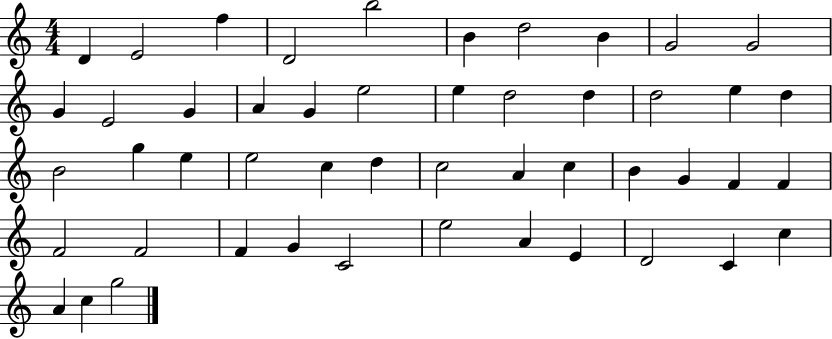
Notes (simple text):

D4/q E4/h F5/q D4/h B5/h B4/q D5/h B4/q G4/h G4/h G4/q E4/h G4/q A4/q G4/q E5/h E5/q D5/h D5/q D5/h E5/q D5/q B4/h G5/q E5/q E5/h C5/q D5/q C5/h A4/q C5/q B4/q G4/q F4/q F4/q F4/h F4/h F4/q G4/q C4/h E5/h A4/q E4/q D4/h C4/q C5/q A4/q C5/q G5/h